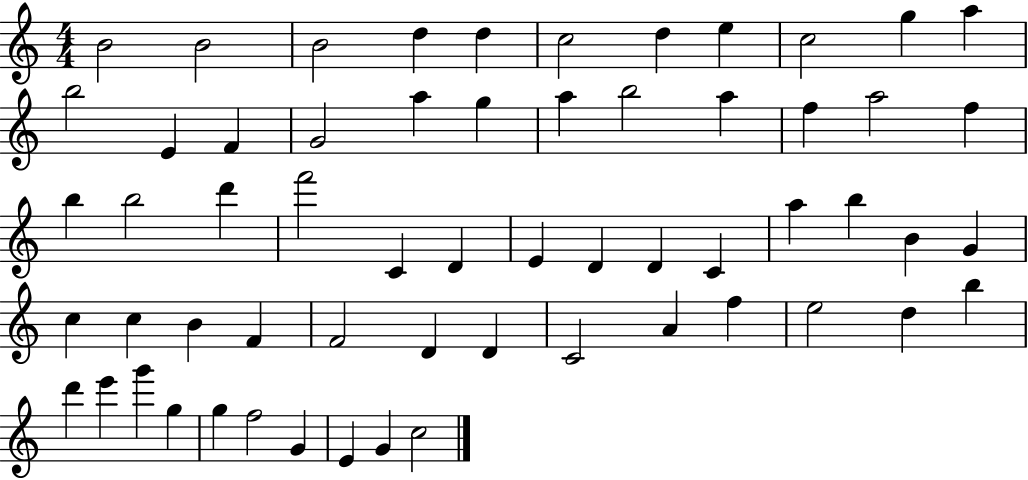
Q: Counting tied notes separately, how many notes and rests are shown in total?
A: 60